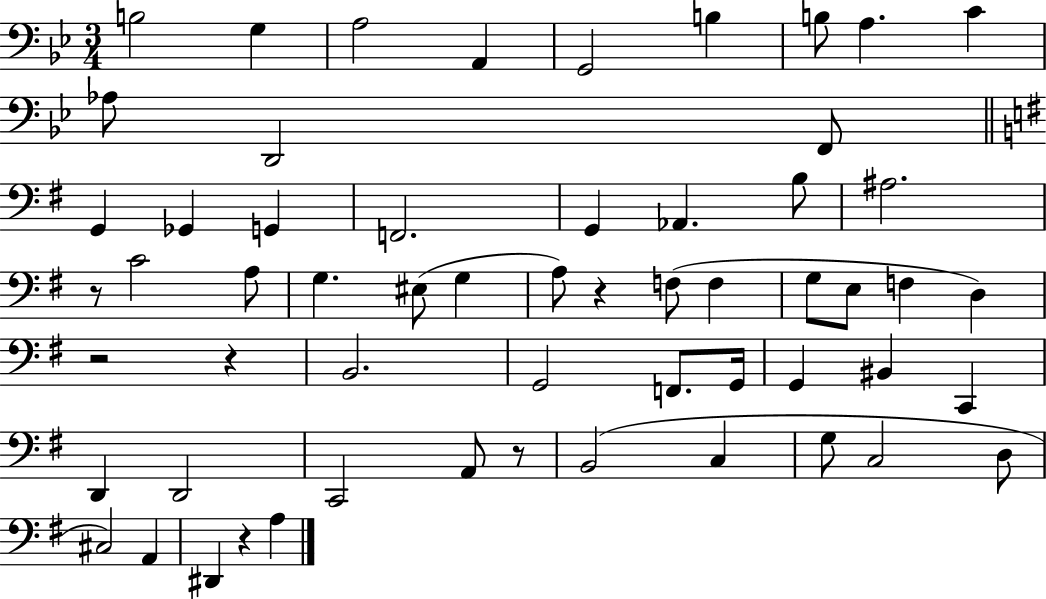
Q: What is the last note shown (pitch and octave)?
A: A3